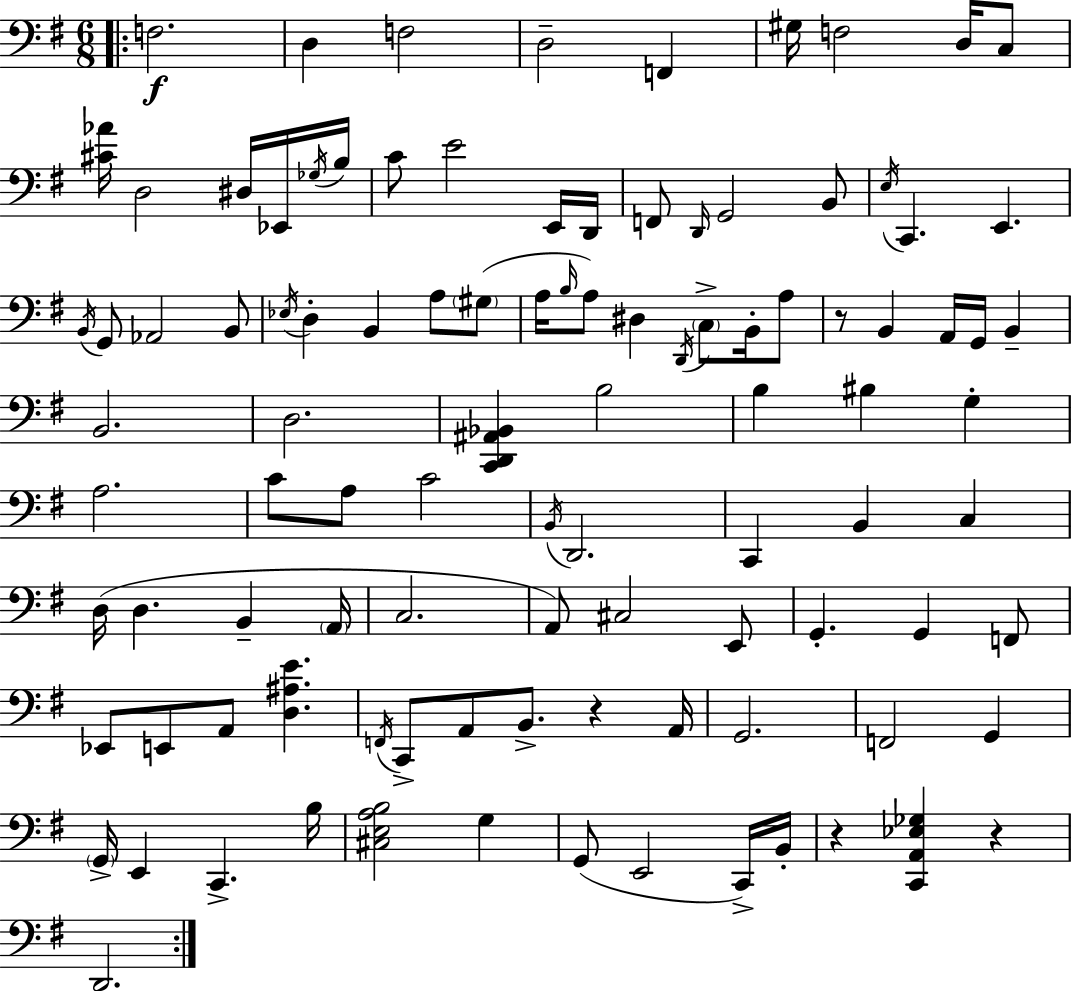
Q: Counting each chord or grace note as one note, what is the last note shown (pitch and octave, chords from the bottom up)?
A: D2